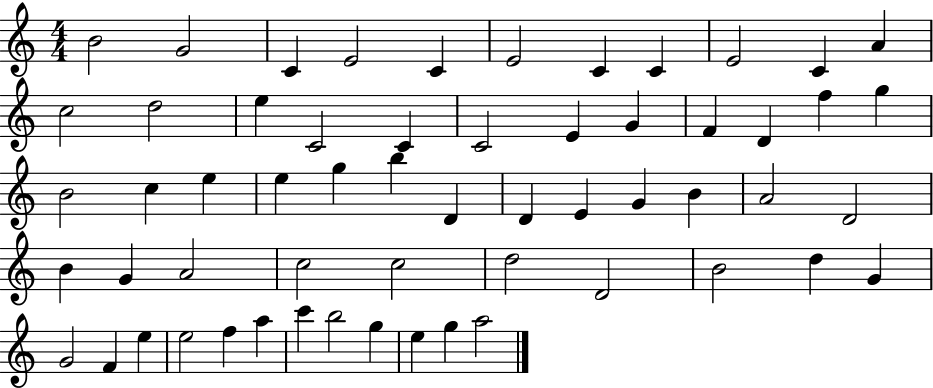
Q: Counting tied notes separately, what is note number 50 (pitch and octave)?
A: E5